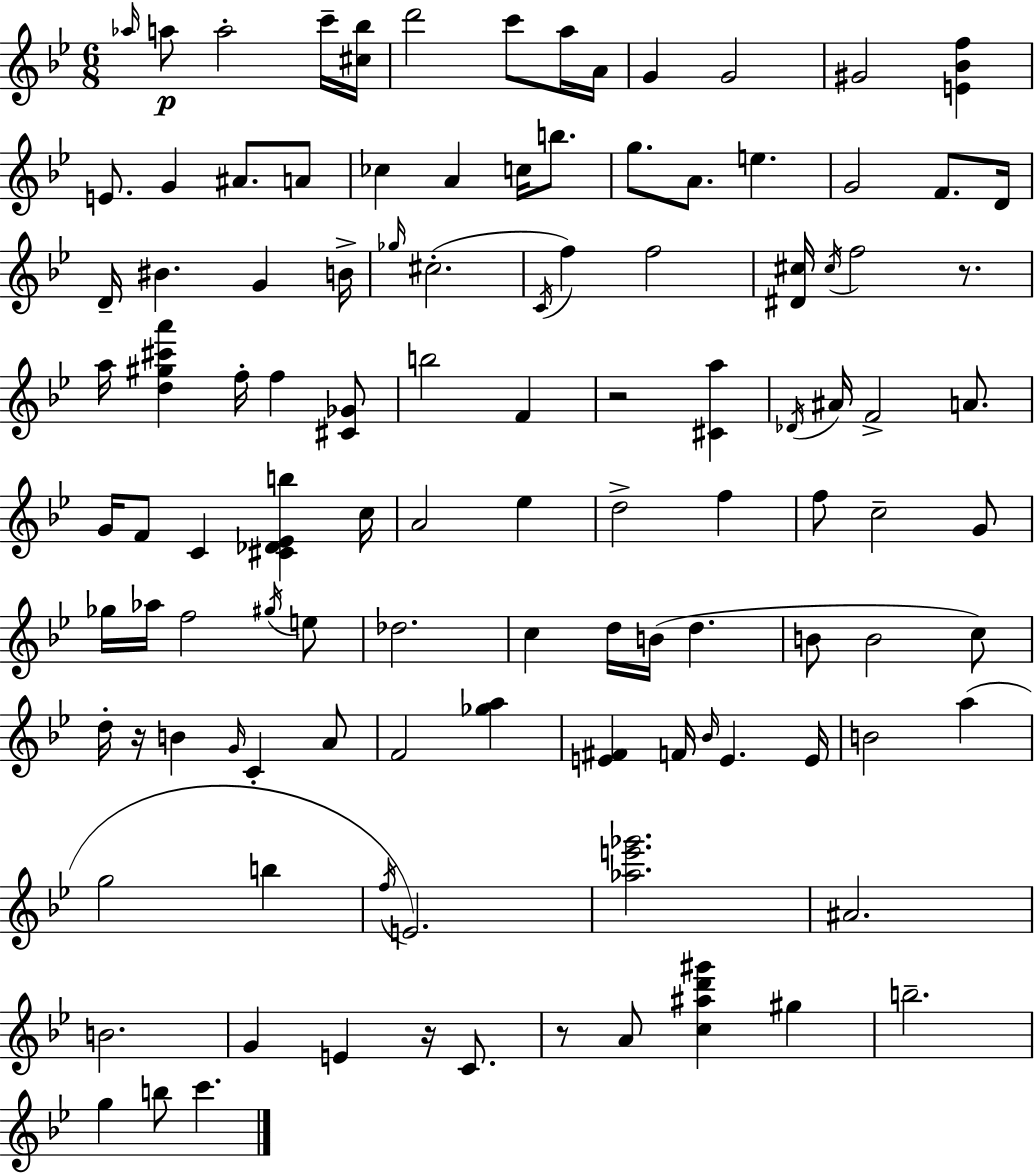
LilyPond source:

{
  \clef treble
  \numericTimeSignature
  \time 6/8
  \key g \minor
  \grace { aes''16 }\p a''8 a''2-. c'''16-- <cis'' bes''>16 | d'''2 c'''8 a''16 a'16 | g'4 g'2 | gis'2 <e' bes' f''>4 | \break e'8. g'4 ais'8. a'8 | ces''4 a'4 c''16 b''8. | g''8. a'8. e''4. | g'2 f'8. d'16 | \break d'16-- bis'4. g'4 b'16-> | \grace { ges''16 }( cis''2.-. | \acciaccatura { c'16 }) f''4 f''2 | <dis' cis''>16 \acciaccatura { cis''16 } f''2 r8. | \break a''16 <d'' gis'' cis''' a'''>4 f''16-. f''4 <cis' ges'>8 | b''2 f'4 | r2 <cis' a''>4 | \acciaccatura { des'16 } ais'16 f'2-> a'8. | \break g'16 f'8 c'4 <cis' des' ees' b''>4 c''16 | a'2 ees''4 | d''2-> f''4 | f''8 c''2-- g'8 | \break ges''16 aes''16 f''2 \acciaccatura { gis''16 } e''8 | des''2. | c''4 d''16 b'16( d''4. | b'8 b'2 c''8) | \break d''16-. r16 b'4 \grace { g'16 } c'4-. a'8 | f'2 <ges'' a''>4 | <e' fis'>4 f'16 \grace { bes'16 } e'4. e'16 | b'2 a''4( | \break g''2 b''4 | \acciaccatura { f''16 }) e'2. | <aes'' e''' ges'''>2. | ais'2. | \break b'2. | g'4 e'4 r16 c'8. | r8 a'8 <c'' ais'' d''' gis'''>4 gis''4 | b''2.-- | \break g''4 b''8 c'''4. | \bar "|."
}